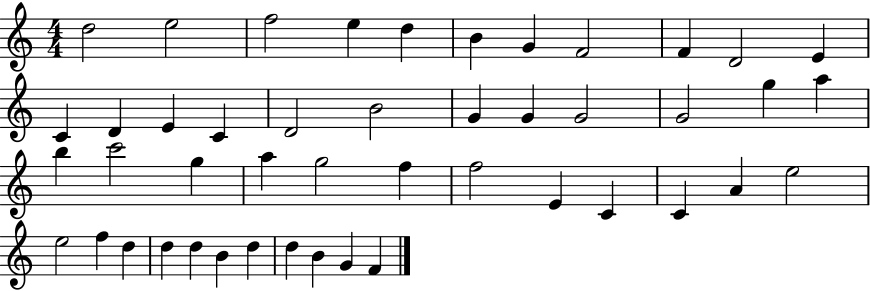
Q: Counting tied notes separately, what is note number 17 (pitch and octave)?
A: B4